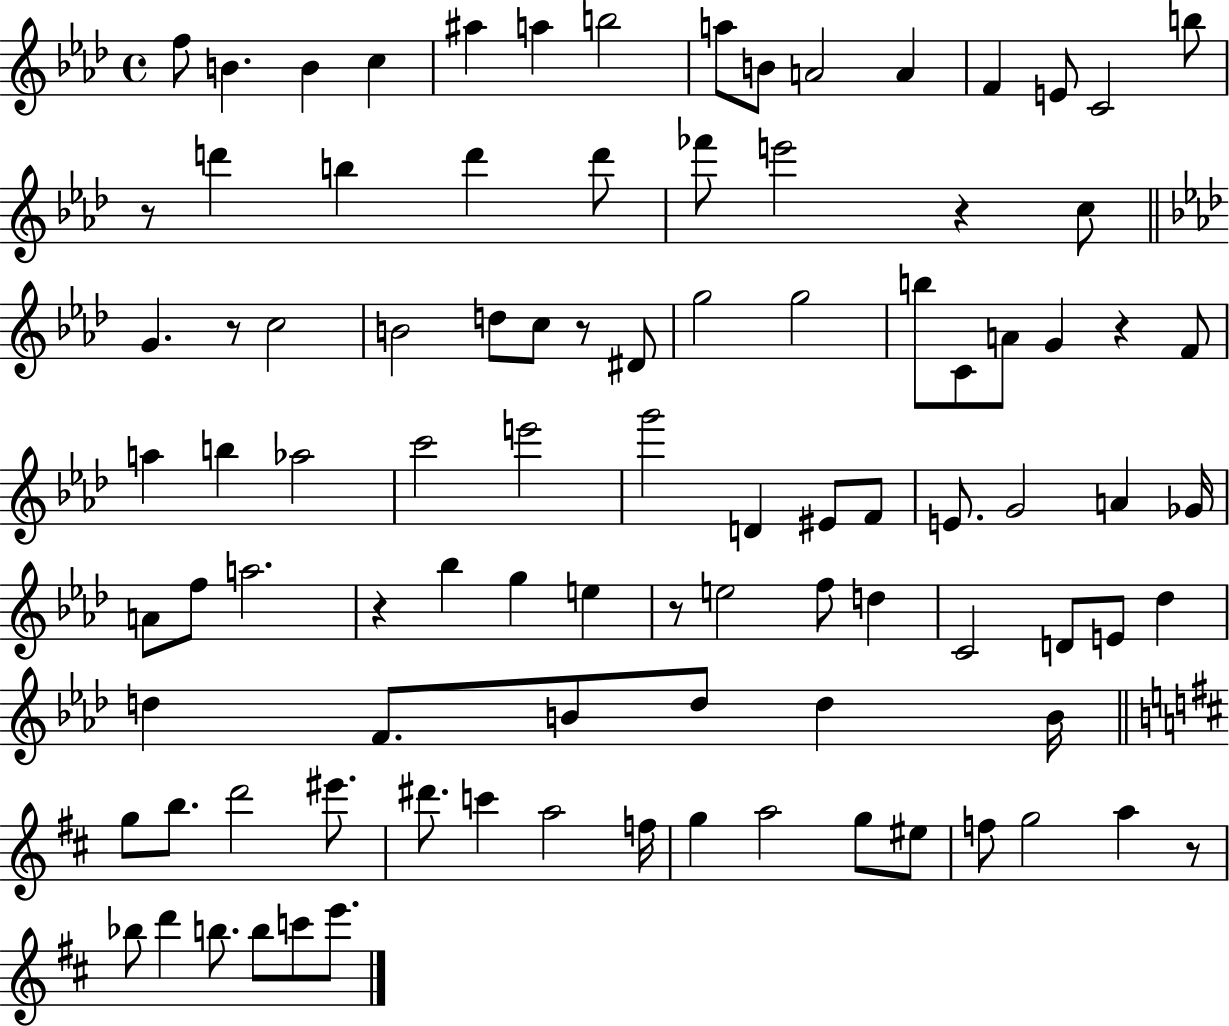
F5/e B4/q. B4/q C5/q A#5/q A5/q B5/h A5/e B4/e A4/h A4/q F4/q E4/e C4/h B5/e R/e D6/q B5/q D6/q D6/e Fb6/e E6/h R/q C5/e G4/q. R/e C5/h B4/h D5/e C5/e R/e D#4/e G5/h G5/h B5/e C4/e A4/e G4/q R/q F4/e A5/q B5/q Ab5/h C6/h E6/h G6/h D4/q E#4/e F4/e E4/e. G4/h A4/q Gb4/s A4/e F5/e A5/h. R/q Bb5/q G5/q E5/q R/e E5/h F5/e D5/q C4/h D4/e E4/e Db5/q D5/q F4/e. B4/e D5/e D5/q B4/s G5/e B5/e. D6/h E#6/e. D#6/e. C6/q A5/h F5/s G5/q A5/h G5/e E#5/e F5/e G5/h A5/q R/e Bb5/e D6/q B5/e. B5/e C6/e E6/e.